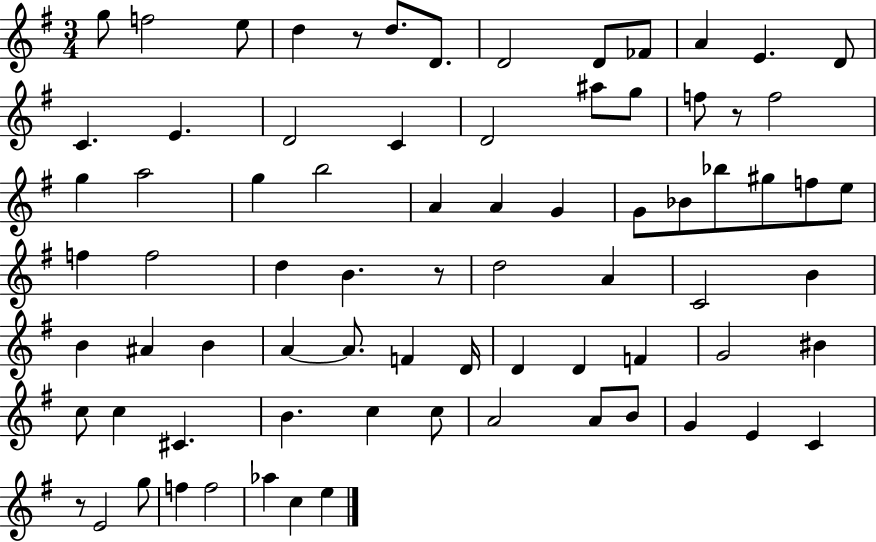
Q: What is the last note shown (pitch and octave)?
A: E5